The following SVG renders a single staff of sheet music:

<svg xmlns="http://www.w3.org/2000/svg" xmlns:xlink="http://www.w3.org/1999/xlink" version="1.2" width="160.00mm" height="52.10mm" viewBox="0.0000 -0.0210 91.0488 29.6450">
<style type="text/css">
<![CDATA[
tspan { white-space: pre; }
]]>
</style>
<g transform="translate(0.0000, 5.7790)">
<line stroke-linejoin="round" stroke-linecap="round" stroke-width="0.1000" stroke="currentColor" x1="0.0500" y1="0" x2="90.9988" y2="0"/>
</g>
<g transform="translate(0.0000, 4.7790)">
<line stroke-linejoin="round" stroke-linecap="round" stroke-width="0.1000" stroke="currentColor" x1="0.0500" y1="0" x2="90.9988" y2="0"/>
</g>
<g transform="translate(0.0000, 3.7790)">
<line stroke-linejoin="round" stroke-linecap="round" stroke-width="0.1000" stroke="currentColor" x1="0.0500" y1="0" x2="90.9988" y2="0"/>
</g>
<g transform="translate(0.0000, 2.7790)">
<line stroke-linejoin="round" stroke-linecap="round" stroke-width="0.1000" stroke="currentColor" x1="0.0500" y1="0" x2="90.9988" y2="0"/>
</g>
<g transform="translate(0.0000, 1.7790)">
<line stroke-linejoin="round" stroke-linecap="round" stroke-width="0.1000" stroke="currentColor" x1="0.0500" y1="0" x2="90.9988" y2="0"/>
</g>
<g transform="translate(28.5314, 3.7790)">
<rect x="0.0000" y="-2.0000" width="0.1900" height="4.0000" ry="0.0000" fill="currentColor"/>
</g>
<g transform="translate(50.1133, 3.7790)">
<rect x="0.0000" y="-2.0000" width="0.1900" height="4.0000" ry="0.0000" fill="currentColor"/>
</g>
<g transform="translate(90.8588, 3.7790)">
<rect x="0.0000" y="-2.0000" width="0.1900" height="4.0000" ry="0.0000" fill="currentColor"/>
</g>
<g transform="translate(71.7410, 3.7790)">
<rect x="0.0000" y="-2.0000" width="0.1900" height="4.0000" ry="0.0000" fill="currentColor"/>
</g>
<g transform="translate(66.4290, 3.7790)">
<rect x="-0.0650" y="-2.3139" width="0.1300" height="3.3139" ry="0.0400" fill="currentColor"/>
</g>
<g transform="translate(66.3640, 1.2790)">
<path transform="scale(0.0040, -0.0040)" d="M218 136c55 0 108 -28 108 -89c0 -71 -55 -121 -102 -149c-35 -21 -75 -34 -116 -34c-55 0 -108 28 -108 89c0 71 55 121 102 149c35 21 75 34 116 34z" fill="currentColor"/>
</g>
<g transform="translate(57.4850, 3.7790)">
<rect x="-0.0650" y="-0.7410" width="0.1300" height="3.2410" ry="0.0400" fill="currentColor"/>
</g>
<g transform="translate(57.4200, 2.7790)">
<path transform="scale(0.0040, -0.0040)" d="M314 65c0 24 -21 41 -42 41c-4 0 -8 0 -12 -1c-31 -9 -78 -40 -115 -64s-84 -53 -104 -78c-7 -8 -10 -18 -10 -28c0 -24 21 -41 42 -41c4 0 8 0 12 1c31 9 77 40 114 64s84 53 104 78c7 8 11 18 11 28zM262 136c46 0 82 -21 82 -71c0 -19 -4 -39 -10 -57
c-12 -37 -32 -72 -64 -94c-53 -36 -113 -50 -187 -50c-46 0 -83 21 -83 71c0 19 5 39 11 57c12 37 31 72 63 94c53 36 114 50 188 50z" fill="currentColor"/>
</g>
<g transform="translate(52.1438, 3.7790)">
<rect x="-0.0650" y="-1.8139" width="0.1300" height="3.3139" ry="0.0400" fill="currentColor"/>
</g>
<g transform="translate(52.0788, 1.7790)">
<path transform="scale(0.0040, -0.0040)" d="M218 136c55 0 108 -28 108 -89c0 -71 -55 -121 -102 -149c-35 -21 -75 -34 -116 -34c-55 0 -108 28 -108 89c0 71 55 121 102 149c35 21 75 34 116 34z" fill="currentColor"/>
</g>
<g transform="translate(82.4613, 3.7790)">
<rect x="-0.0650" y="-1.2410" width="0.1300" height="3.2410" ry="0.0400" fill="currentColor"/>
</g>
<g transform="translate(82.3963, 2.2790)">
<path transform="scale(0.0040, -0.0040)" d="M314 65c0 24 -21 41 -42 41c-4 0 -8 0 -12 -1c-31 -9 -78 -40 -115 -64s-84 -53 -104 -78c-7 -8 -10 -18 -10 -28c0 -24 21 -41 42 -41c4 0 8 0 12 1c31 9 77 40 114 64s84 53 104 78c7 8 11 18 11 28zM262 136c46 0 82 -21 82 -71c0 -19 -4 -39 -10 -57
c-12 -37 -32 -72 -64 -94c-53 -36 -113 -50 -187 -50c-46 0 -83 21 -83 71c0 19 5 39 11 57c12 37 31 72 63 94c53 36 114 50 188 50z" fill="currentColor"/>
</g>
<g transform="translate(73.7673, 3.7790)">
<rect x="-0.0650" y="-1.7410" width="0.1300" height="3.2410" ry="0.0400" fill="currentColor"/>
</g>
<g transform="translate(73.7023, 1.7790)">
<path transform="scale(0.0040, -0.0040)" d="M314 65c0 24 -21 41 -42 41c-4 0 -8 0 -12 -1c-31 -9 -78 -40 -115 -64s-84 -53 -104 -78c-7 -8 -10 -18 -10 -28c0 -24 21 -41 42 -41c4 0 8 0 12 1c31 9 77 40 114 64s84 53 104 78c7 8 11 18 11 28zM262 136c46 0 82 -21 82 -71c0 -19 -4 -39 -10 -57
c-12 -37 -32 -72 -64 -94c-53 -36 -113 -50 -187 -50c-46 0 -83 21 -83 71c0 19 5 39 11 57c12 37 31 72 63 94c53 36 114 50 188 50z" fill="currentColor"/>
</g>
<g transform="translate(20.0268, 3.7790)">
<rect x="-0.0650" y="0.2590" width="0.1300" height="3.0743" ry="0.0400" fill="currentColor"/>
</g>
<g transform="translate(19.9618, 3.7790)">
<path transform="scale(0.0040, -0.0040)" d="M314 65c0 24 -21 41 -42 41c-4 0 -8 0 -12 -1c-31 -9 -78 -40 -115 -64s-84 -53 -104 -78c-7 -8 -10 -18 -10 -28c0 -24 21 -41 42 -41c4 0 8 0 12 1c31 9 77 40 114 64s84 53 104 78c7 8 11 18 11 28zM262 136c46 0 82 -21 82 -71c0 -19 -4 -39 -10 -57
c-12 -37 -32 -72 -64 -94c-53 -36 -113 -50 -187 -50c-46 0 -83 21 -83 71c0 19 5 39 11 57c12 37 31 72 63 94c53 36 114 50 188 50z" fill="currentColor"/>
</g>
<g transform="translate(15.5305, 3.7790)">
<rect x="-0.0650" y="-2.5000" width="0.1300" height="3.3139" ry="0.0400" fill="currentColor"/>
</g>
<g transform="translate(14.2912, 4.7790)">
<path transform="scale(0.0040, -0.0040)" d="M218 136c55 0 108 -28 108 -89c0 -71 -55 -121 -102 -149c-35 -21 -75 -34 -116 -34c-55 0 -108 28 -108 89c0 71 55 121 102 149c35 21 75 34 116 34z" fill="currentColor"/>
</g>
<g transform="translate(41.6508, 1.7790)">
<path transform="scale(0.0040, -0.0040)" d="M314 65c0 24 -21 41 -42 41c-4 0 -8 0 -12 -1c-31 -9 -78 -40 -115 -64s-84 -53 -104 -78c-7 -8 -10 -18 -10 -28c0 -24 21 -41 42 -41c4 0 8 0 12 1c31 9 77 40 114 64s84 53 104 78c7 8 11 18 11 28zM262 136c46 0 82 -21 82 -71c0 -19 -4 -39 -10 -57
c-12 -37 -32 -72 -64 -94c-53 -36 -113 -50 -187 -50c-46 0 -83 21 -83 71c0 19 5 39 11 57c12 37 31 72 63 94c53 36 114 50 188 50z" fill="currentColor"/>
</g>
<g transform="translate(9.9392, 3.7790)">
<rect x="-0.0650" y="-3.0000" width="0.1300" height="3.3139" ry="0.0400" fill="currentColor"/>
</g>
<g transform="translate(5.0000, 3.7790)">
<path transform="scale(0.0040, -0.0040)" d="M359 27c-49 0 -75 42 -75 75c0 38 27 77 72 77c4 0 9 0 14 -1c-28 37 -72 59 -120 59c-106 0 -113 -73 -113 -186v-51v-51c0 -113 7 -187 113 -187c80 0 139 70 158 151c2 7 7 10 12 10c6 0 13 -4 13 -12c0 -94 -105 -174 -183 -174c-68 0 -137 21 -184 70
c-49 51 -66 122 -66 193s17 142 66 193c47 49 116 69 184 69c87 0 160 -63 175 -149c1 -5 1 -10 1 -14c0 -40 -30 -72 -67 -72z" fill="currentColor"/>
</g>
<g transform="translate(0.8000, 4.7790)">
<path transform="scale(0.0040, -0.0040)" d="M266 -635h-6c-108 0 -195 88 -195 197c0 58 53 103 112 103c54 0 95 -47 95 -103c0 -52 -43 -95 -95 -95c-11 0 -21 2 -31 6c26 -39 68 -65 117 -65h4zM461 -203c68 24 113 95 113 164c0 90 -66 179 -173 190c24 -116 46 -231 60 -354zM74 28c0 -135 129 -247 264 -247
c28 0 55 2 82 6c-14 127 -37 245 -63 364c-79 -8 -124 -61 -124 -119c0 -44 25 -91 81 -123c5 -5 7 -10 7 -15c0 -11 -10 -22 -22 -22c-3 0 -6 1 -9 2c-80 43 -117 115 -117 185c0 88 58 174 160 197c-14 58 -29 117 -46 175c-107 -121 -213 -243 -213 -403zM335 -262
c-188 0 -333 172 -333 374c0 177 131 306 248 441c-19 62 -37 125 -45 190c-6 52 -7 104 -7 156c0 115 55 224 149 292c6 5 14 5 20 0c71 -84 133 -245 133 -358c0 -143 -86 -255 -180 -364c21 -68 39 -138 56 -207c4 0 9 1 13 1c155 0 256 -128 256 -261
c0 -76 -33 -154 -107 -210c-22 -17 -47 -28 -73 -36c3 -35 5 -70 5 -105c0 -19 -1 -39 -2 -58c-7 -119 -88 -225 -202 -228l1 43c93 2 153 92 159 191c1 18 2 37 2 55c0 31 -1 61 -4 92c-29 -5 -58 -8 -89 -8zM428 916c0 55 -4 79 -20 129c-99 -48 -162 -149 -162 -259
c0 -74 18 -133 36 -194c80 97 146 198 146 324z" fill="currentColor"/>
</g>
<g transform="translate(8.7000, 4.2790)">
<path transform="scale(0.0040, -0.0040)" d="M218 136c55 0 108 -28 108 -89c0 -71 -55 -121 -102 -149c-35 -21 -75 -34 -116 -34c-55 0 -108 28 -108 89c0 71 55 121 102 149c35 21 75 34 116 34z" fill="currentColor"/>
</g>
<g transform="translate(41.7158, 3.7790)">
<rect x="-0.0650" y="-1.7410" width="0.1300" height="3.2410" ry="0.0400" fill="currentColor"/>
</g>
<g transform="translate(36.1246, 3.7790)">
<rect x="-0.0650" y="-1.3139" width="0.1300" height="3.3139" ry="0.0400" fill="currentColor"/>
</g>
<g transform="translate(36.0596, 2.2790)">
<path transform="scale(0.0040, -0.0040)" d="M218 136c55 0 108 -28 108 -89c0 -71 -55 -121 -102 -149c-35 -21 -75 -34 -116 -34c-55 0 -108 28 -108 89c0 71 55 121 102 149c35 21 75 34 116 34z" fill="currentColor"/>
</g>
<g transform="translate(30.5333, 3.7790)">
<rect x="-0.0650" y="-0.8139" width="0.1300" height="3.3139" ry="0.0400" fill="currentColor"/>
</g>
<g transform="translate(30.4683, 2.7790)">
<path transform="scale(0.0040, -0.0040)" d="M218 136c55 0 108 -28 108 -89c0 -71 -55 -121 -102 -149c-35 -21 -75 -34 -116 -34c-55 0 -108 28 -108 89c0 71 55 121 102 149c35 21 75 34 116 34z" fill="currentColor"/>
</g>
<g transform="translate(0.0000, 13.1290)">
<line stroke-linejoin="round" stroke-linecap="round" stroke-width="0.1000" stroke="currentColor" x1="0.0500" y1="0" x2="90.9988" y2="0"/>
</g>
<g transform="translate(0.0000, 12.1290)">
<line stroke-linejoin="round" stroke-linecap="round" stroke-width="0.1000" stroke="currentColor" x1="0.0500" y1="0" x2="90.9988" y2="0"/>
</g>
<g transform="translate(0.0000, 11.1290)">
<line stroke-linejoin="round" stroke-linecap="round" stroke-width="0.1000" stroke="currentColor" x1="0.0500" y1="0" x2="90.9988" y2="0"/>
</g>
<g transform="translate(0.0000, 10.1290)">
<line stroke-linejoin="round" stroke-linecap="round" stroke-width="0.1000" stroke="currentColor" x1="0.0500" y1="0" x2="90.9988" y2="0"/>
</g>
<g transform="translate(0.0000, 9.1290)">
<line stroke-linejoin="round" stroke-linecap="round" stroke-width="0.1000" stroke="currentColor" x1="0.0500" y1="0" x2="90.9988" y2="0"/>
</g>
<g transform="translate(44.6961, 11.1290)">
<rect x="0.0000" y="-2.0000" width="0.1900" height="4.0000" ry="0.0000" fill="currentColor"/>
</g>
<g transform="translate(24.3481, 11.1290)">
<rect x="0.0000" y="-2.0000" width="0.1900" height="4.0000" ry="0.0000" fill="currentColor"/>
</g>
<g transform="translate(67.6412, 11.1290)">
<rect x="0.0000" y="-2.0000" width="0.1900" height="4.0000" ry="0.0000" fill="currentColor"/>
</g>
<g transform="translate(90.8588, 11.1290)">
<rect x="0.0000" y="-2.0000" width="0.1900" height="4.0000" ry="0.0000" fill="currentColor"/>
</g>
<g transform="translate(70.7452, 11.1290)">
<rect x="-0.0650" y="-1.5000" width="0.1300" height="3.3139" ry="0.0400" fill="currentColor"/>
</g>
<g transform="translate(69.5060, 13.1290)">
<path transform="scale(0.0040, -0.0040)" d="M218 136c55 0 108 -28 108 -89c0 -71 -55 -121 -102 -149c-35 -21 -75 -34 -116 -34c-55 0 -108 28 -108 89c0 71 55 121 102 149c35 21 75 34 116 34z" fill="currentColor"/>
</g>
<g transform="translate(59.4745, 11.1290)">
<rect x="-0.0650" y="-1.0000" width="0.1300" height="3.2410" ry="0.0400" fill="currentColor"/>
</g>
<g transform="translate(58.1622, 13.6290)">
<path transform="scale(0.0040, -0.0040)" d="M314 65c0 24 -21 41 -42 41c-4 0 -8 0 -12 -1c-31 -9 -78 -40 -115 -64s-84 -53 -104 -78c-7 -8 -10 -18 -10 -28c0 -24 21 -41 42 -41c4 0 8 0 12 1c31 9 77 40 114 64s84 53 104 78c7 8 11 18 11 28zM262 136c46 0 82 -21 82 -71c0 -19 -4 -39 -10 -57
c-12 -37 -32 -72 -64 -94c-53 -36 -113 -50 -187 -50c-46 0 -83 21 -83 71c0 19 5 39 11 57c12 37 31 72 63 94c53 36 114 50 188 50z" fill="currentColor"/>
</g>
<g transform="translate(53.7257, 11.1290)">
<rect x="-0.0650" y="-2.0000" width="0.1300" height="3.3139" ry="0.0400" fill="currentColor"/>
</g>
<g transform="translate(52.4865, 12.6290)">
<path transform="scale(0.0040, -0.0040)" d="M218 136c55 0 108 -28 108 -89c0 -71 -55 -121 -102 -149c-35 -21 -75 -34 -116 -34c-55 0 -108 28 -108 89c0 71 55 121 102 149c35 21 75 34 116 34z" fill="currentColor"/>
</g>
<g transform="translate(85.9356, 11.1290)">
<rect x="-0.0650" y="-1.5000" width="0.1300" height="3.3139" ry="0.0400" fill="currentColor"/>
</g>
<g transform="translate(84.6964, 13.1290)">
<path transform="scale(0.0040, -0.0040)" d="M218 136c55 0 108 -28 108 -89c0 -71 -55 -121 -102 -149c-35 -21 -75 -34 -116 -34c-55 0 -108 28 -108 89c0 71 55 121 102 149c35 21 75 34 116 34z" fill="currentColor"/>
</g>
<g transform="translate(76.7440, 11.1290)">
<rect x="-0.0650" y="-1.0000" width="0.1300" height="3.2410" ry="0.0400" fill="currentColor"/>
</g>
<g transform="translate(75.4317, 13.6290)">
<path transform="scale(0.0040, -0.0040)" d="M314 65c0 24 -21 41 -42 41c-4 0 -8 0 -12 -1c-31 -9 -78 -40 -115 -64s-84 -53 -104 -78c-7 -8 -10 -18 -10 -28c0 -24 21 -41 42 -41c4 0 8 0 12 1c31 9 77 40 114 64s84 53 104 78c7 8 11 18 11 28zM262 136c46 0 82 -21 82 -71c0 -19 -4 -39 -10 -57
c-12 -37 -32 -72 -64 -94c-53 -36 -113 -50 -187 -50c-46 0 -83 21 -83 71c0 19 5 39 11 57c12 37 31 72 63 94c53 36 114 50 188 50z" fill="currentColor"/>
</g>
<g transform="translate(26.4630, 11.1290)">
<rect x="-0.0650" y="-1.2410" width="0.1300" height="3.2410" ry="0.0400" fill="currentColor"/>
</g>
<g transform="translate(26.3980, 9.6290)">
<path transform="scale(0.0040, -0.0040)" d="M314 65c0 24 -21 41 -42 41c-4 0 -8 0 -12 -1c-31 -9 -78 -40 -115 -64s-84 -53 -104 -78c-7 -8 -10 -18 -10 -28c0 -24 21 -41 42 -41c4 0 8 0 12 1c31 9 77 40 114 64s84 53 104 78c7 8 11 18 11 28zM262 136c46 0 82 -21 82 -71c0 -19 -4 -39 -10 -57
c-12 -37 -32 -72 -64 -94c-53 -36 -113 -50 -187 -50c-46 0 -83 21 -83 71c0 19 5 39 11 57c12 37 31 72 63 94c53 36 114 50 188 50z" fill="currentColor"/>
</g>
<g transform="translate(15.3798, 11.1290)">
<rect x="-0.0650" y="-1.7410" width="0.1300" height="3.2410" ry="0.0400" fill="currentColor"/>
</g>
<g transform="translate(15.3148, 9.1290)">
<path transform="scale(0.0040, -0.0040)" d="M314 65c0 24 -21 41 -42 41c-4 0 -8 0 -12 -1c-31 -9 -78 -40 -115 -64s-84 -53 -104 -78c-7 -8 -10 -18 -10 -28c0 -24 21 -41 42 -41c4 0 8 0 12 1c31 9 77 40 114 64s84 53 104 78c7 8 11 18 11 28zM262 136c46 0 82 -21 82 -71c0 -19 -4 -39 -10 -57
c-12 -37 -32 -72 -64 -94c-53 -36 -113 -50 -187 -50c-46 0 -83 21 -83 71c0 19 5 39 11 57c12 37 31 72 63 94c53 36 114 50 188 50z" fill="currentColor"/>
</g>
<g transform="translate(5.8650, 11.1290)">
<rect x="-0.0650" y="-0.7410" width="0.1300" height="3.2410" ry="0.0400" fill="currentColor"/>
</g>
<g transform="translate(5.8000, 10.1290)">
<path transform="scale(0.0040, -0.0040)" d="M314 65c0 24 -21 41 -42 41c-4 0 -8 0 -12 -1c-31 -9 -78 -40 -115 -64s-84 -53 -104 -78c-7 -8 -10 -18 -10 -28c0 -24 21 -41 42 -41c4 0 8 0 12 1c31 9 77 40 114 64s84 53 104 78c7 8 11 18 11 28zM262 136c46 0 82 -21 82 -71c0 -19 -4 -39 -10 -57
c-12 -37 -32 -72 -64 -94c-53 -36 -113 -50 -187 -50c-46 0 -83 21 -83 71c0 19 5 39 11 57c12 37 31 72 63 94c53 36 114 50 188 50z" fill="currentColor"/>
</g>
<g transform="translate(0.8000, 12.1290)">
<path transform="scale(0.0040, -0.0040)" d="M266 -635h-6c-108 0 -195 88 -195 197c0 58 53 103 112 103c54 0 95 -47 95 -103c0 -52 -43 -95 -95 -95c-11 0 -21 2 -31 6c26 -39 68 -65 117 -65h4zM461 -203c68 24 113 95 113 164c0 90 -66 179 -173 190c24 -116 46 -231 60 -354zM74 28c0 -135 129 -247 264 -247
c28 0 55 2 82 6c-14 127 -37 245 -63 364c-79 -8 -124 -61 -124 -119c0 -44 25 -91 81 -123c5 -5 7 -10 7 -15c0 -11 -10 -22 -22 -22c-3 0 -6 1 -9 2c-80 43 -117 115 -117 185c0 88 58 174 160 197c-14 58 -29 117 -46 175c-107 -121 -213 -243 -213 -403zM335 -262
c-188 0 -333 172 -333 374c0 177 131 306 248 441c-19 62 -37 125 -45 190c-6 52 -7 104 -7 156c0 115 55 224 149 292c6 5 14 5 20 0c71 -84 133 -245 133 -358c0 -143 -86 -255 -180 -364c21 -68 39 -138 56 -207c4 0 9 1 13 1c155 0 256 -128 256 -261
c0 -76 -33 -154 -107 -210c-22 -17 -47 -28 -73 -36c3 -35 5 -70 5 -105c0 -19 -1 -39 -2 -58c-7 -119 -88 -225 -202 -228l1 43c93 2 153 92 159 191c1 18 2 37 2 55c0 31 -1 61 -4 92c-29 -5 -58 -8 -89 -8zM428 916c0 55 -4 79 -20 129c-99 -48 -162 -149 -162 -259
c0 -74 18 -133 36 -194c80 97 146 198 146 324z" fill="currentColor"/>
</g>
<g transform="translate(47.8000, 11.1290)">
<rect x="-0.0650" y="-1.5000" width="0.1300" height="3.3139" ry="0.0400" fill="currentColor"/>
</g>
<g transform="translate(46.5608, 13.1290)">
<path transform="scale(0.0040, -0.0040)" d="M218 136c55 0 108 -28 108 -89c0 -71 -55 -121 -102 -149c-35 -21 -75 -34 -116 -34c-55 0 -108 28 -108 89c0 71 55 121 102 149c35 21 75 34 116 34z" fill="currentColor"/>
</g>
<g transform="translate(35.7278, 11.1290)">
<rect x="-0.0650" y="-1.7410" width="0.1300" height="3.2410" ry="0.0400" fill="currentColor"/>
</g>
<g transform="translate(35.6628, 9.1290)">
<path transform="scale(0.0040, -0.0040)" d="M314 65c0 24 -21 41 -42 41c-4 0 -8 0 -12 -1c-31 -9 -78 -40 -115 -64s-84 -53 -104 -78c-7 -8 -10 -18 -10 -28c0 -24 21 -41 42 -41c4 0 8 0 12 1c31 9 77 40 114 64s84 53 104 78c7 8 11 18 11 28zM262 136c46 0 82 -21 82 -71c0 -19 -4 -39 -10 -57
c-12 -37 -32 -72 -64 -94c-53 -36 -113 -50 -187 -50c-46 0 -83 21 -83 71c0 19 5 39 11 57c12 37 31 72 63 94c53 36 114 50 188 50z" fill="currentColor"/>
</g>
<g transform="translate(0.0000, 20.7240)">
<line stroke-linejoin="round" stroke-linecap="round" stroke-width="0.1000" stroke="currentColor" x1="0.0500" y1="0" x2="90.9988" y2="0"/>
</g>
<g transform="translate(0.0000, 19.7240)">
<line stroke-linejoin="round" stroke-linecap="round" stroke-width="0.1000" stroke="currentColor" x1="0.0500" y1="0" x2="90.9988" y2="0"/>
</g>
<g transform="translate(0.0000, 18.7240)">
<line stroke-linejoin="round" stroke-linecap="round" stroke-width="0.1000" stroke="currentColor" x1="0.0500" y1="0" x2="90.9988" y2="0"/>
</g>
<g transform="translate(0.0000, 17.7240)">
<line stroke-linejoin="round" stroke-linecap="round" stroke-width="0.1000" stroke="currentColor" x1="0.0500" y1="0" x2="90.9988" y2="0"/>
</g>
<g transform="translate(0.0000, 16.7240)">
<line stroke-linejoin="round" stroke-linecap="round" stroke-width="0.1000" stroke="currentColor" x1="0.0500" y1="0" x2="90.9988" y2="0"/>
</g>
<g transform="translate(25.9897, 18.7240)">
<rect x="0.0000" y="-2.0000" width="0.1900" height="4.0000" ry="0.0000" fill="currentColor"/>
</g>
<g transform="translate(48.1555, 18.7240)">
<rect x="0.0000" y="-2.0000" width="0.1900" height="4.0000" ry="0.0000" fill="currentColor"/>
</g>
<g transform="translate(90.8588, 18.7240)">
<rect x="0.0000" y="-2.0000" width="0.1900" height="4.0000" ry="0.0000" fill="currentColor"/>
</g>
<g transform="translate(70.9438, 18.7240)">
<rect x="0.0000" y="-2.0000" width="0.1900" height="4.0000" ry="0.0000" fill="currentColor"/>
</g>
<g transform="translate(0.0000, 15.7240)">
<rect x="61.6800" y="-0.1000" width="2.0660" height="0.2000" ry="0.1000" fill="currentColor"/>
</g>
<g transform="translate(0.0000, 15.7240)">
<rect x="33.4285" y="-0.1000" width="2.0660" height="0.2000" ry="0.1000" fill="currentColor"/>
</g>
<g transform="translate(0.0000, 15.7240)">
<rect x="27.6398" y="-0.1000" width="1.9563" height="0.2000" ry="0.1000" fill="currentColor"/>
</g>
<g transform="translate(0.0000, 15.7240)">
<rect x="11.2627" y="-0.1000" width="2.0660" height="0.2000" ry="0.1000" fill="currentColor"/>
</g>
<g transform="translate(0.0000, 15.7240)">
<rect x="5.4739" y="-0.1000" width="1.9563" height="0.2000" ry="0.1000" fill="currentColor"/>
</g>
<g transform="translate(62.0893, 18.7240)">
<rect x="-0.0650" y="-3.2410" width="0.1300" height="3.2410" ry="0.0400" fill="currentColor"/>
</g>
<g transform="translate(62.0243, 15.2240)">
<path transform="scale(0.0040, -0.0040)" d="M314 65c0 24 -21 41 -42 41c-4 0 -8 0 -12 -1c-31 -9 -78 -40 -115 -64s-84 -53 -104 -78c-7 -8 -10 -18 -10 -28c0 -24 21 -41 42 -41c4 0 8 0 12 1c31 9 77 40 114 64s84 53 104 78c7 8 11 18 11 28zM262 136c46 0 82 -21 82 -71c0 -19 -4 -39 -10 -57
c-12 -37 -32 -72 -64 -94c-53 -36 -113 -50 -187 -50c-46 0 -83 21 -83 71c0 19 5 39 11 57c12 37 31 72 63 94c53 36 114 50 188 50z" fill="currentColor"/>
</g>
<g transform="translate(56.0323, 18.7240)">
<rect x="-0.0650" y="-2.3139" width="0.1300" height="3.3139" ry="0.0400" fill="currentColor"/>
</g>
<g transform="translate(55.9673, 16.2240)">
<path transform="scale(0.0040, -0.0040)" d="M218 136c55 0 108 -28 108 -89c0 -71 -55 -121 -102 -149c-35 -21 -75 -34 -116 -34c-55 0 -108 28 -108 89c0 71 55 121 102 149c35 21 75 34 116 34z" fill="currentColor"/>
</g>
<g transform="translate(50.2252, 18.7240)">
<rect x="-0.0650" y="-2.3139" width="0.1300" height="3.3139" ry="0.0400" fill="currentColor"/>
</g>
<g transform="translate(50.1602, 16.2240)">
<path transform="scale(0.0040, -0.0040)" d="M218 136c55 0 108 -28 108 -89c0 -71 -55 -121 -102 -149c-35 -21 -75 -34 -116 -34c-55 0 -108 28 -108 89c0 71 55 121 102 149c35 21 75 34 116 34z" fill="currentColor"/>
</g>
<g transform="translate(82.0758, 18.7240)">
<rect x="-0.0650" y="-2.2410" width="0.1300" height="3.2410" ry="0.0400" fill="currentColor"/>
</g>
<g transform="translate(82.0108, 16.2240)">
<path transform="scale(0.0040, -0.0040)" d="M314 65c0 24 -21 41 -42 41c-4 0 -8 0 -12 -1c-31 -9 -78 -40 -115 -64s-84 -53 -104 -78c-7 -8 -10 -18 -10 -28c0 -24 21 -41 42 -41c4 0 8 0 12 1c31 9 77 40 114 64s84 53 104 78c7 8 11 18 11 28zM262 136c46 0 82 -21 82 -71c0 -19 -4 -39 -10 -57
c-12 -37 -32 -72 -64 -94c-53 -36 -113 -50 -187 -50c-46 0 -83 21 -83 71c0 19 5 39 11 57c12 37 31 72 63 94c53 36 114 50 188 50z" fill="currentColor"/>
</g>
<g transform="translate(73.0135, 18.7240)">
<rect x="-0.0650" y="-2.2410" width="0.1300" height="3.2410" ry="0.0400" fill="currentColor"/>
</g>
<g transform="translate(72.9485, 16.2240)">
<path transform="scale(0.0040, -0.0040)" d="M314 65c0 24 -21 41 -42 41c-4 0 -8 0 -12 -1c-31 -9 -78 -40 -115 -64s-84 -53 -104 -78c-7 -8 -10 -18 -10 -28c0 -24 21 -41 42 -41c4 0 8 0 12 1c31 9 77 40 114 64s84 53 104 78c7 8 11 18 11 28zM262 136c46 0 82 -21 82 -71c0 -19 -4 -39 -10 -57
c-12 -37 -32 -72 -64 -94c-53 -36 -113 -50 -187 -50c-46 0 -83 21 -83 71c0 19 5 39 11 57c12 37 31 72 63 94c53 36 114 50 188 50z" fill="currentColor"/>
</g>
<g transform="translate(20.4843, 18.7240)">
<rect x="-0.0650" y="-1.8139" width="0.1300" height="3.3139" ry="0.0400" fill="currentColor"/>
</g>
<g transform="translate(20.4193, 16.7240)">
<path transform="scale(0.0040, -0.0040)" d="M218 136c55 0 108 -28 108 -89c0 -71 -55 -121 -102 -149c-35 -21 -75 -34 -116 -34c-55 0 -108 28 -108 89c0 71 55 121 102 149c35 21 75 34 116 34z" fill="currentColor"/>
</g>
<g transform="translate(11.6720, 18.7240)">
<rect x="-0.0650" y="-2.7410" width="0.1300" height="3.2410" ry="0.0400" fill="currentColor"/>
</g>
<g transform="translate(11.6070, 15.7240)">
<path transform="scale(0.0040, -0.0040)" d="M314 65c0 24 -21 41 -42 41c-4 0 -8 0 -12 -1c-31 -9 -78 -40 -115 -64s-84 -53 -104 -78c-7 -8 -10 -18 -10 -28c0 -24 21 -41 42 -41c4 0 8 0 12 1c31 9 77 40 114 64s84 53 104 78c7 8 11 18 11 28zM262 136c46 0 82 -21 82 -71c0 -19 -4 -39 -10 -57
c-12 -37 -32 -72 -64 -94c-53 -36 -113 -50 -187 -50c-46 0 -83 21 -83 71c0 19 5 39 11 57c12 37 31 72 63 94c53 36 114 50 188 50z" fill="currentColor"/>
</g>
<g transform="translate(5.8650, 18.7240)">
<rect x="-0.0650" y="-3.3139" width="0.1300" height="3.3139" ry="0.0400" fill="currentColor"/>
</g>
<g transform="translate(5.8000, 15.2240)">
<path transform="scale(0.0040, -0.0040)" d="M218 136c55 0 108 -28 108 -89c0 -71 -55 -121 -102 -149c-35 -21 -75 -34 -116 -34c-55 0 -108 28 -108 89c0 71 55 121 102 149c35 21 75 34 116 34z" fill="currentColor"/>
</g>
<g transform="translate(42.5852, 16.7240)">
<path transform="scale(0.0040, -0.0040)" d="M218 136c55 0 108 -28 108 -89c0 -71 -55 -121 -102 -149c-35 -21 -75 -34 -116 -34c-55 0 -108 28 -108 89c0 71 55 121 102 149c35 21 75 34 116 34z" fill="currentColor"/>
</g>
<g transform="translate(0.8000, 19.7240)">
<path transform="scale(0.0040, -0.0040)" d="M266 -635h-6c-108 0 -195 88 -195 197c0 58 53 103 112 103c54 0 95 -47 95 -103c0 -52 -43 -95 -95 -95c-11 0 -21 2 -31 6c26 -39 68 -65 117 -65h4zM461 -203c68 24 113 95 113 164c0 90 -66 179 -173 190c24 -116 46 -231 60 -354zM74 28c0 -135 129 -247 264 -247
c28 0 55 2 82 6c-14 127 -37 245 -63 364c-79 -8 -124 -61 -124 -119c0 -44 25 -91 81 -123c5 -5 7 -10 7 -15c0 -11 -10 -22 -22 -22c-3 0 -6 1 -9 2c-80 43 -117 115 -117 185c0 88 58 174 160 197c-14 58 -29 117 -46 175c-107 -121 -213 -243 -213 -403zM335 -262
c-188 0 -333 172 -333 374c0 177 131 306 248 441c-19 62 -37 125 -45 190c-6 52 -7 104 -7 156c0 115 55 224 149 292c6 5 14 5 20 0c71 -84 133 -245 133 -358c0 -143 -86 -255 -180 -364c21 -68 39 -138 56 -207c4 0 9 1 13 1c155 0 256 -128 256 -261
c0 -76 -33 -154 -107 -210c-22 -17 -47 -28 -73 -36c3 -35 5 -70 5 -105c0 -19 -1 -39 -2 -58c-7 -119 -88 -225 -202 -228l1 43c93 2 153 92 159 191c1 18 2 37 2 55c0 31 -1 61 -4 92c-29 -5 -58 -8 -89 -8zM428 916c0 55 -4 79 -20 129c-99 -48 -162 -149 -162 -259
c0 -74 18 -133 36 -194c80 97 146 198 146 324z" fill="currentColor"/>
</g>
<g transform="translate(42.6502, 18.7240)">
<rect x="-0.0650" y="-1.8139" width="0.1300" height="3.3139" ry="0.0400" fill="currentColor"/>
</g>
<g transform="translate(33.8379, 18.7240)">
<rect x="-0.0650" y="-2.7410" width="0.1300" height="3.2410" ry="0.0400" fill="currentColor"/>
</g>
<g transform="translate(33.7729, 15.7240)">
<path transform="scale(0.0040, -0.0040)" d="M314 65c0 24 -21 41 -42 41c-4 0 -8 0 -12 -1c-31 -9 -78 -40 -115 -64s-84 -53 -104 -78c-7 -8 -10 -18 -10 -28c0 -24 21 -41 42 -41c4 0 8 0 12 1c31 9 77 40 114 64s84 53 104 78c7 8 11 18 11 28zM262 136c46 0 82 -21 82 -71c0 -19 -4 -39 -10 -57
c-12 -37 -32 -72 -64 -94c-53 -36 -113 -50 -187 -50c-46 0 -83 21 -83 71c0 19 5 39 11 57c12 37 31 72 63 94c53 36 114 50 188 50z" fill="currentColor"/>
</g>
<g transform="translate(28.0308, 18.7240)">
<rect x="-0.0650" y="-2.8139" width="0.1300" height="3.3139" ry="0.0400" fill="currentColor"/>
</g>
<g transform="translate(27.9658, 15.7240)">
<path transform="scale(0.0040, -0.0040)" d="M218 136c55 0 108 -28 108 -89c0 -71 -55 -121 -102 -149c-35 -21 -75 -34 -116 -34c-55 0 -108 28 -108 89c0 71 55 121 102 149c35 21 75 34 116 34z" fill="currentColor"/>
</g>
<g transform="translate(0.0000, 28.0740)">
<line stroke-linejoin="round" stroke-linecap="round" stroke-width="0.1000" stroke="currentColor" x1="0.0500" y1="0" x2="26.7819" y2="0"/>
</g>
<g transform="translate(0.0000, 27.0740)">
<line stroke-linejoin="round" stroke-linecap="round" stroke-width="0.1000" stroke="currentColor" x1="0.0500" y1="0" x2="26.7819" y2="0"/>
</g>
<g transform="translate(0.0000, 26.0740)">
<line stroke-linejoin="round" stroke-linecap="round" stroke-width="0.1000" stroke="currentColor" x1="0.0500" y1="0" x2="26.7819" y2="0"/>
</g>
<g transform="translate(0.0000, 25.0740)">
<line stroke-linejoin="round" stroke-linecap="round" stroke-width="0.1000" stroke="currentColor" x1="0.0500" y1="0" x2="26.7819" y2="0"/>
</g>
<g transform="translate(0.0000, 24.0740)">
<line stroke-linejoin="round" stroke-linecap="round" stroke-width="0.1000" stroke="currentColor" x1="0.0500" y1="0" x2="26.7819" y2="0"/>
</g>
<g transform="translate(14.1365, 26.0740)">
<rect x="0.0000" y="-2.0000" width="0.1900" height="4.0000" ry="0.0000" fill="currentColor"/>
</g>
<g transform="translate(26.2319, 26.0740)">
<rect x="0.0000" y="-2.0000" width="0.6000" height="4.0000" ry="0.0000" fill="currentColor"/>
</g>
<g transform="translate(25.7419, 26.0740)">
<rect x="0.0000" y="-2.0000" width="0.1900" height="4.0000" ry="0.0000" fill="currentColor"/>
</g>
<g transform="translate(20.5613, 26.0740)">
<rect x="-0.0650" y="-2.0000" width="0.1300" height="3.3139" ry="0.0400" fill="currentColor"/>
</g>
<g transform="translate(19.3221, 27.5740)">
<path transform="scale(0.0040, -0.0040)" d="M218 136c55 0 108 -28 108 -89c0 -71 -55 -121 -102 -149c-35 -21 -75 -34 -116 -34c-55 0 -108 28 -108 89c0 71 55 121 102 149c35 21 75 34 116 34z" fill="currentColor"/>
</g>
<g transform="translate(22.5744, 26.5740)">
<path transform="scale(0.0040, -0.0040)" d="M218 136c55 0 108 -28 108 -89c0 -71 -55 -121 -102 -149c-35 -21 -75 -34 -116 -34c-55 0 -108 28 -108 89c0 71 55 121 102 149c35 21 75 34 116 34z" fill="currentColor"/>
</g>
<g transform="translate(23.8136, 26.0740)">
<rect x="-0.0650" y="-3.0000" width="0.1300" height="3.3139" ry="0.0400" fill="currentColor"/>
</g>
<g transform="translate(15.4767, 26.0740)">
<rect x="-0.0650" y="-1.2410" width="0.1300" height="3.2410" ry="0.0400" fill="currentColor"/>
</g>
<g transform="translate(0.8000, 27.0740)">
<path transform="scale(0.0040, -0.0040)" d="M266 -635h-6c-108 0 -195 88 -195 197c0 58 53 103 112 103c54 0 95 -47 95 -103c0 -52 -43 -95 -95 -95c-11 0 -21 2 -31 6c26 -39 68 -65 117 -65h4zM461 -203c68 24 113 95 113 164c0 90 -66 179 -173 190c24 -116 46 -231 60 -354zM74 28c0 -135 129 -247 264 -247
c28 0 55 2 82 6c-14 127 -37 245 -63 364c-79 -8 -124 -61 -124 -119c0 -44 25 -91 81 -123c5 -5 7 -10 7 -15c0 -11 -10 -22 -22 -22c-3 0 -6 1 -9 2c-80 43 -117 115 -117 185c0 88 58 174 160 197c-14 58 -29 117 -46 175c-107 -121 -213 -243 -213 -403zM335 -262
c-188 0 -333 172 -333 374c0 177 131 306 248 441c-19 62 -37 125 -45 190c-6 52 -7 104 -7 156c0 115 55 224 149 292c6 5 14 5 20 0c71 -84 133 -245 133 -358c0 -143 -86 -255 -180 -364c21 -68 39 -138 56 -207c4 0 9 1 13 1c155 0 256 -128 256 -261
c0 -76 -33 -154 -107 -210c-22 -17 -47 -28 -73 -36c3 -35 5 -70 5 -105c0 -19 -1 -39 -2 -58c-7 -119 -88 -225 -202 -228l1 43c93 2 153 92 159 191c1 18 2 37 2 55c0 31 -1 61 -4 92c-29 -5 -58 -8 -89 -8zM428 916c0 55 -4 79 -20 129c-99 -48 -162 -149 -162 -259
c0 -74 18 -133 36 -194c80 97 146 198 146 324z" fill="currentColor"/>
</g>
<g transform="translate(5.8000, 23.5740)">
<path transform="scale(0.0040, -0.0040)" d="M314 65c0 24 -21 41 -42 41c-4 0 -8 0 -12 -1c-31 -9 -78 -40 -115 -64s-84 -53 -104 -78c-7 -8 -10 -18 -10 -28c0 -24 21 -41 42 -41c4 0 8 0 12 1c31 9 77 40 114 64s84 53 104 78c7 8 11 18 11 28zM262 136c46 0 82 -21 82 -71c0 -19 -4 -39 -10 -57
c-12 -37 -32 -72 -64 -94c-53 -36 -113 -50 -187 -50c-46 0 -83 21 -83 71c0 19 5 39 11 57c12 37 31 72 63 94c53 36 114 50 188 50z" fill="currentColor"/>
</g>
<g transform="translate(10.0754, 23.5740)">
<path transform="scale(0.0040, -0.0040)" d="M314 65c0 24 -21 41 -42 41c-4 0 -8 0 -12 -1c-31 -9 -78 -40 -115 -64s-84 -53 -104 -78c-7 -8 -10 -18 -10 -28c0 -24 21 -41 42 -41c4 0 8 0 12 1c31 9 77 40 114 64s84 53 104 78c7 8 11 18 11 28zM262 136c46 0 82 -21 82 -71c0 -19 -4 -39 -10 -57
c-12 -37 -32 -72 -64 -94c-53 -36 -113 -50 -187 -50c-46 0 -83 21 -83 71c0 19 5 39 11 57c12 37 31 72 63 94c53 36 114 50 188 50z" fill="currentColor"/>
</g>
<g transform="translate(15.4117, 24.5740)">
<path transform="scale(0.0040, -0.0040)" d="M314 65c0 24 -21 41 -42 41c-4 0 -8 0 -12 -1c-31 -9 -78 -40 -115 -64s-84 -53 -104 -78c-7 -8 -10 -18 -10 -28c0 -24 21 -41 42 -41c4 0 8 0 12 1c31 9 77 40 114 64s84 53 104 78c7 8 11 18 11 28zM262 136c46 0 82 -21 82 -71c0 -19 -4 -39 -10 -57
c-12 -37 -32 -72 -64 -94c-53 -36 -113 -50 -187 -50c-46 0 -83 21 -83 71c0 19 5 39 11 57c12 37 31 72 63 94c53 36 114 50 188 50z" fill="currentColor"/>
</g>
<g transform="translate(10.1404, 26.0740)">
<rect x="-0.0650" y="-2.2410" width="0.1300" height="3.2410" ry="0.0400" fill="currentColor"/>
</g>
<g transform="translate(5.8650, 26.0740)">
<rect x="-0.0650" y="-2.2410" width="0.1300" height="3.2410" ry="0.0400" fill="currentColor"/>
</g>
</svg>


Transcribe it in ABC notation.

X:1
T:
M:C
L:1/8
K:C
A2 G2 B4 | d2 e2 f4 | f2 d4 g2 | f4 e4 |
d4 f4 | e4 f4 | E2 F2 D4 | E2 D4 E2 |
b2 a4 f2 | a2 a4 f2 | g2 g2 b4 | g4 g4 |
g4 g4 | e4 F2 A2 |]